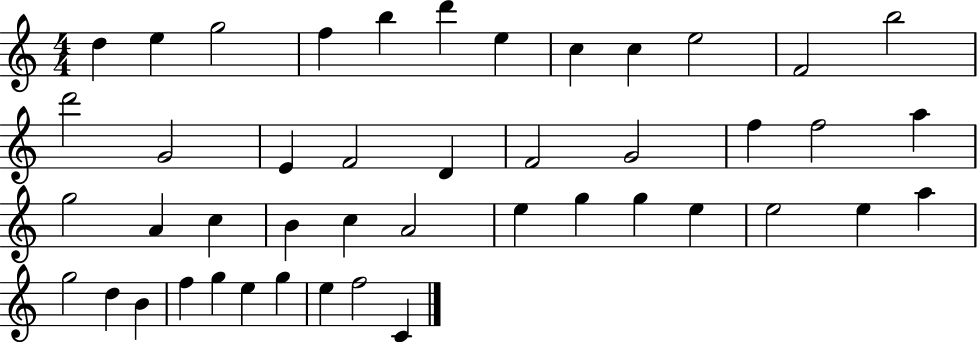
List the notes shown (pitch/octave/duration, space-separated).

D5/q E5/q G5/h F5/q B5/q D6/q E5/q C5/q C5/q E5/h F4/h B5/h D6/h G4/h E4/q F4/h D4/q F4/h G4/h F5/q F5/h A5/q G5/h A4/q C5/q B4/q C5/q A4/h E5/q G5/q G5/q E5/q E5/h E5/q A5/q G5/h D5/q B4/q F5/q G5/q E5/q G5/q E5/q F5/h C4/q